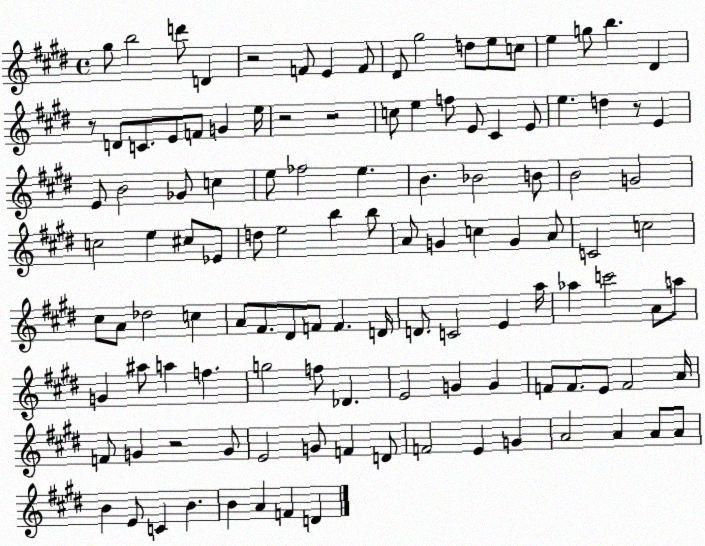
X:1
T:
M:C
L:1/8
K:E
g b4 =d' =D2 | z4 =F E2 =F | D g4 =d e =c | e2 =g b3 D2 |
z =D =C3/2 E =F =G2 e/2 | z4 z4 | =c e2 =f E ^C2 E | e3 =d2 z E2 |
E B4 _G =c2 | e _f4 e3 | B3 _B4 =B | B4 =G4 |
=c4 e2 ^c _E | =d e4 b2 b | A =G2 =c2 =G2 A | =C4 =c4 |
c A _d4 =c2 | A F3/2 D =F =F3 =D/2 | =D3/2 =C4 E2 a/2 | _a2 =c'4 =A =a |
=G2 ^a =a2 =f3 | =g4 =f _D3 | E4 =G2 =G2 | =F =F3/2 E =F4 A/2 |
=F =G2 z4 =G | E4 =G =F2 =D | =F4 E2 =G2 | A4 A2 A A |
B2 E =C2 B3 | B2 A2 =F2 =D2 |]